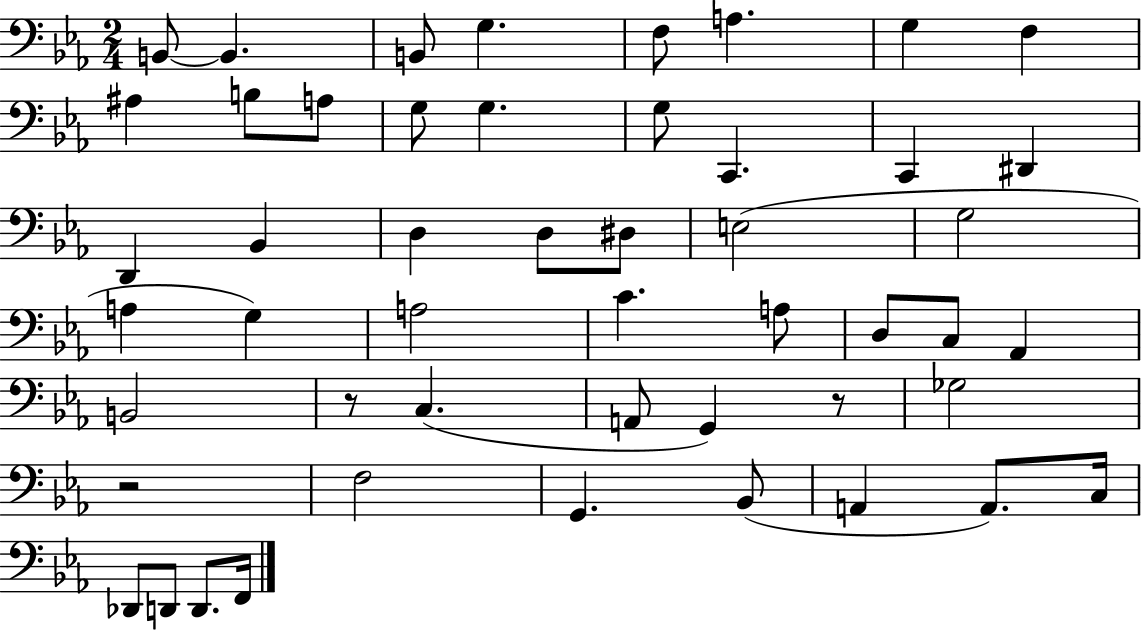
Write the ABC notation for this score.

X:1
T:
M:2/4
L:1/8
K:Eb clef=bass
=B,,- =B,,3 | =B,, G,3 | F, =A,3 | G,2 F,2 |
^A,2 =B, =A, | G, G,3 | G, C,,3 | C,,2 ^D,,2 |
D,,2 B,,2 | D,2 D, ^D, | (=E,4 | G,4 |
=A,2 G,2) | =A,4 | C3 =A, | D, C, A,,2 |
=B,,4 | z (C,3 | =A,, G,,2) z | _G,4 |
z4 | F,4 | G,,3 (B,, | =A,,2 =A,,3/2) C,/2 |
_D,, =D,, =D,,3/2 F,,/2 |]